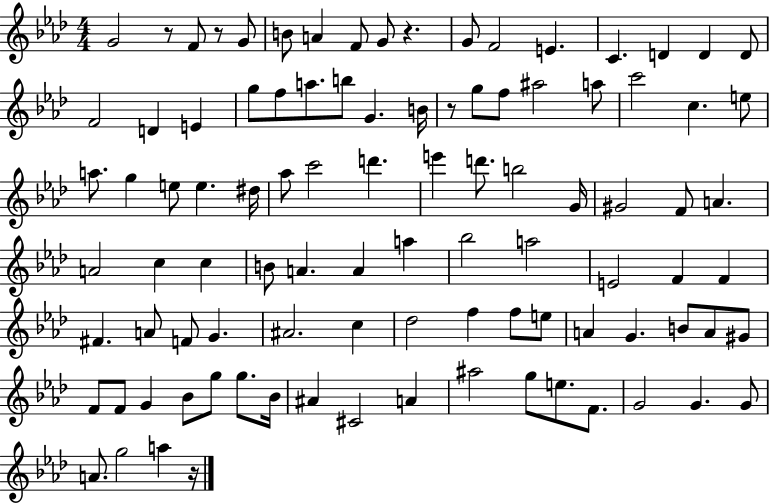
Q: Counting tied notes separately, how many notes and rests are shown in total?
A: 97